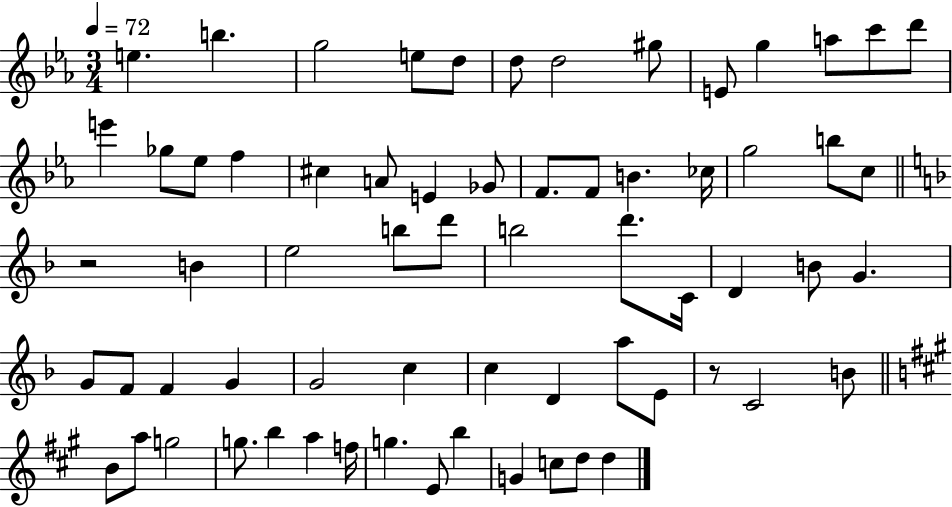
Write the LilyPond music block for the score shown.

{
  \clef treble
  \numericTimeSignature
  \time 3/4
  \key ees \major
  \tempo 4 = 72
  e''4. b''4. | g''2 e''8 d''8 | d''8 d''2 gis''8 | e'8 g''4 a''8 c'''8 d'''8 | \break e'''4 ges''8 ees''8 f''4 | cis''4 a'8 e'4 ges'8 | f'8. f'8 b'4. ces''16 | g''2 b''8 c''8 | \break \bar "||" \break \key f \major r2 b'4 | e''2 b''8 d'''8 | b''2 d'''8. c'16 | d'4 b'8 g'4. | \break g'8 f'8 f'4 g'4 | g'2 c''4 | c''4 d'4 a''8 e'8 | r8 c'2 b'8 | \break \bar "||" \break \key a \major b'8 a''8 g''2 | g''8. b''4 a''4 f''16 | g''4. e'8 b''4 | g'4 c''8 d''8 d''4 | \break \bar "|."
}